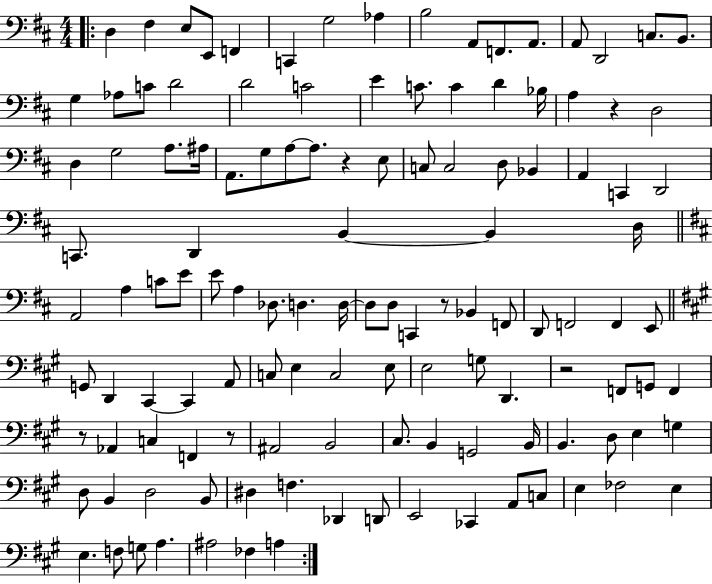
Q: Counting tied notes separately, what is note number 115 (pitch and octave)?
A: A3